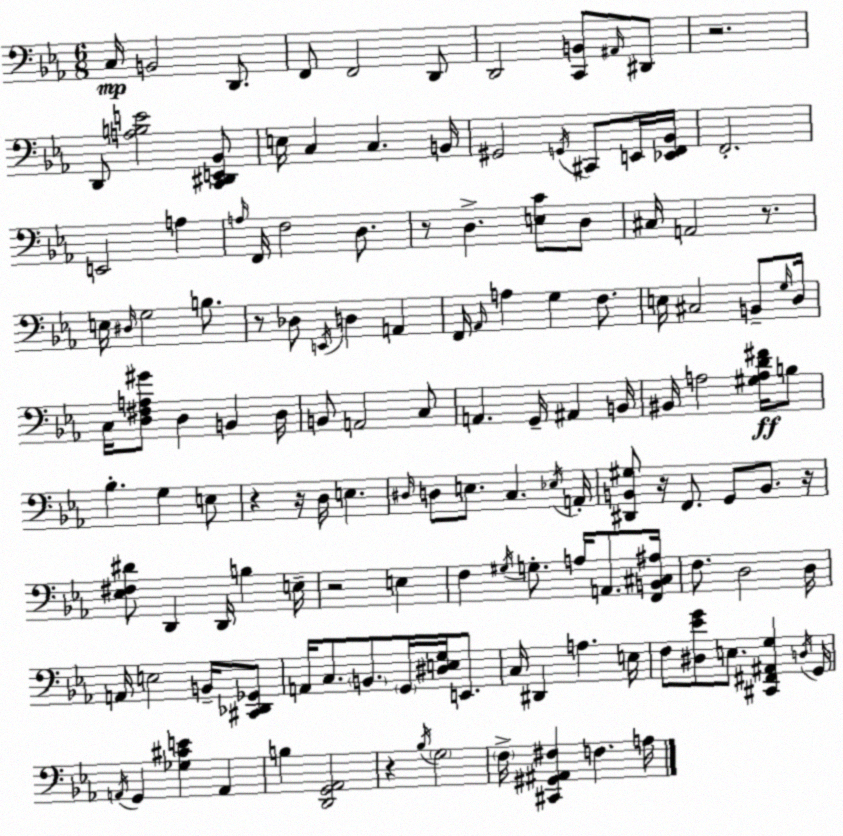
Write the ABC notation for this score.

X:1
T:
M:6/8
L:1/8
K:Eb clef=bass
!mp!C,/2 =B,,4 D,,3/2 | F,, F,,4 D,, | D,,4 [C,,=B,,] {^A,,/2} ^D,, | z6 |
D,, [=A,=B,=E]4 [C,,^D,,=E,,_B,,] | =E,/2 C,2 C,3 =B,,/2 | ^G,,4 {/=G,,/2} ^C,, =E,,/2 [_E,,F,,B,,]/2 | .F,,6 |
=E,,4 =A,2 | {=A,/2} F,,/2 F,4 D,3/2 | z !accent!D,3 [=E,C] D, | ^C,/2 =A,,4 z3/2 |
=E,/2 {^D,/2} G,4 =B,3/2 | z _D, {/=E,,/2} =D,2 =A,,2 | F,,/2 {A,,/2} =A,2 G,2 F,3/2 | =E,/2 ^C,4 !tenuto!=B,, {G,/2} D,/2 |
C,/2 [D,^F,=A,^G] D,2 =B,,2 D,/2 | =B,, =A,,4 C, | =A,,3 !tenuto!G,,/2 ^A,,2 =B,,/2 | ^B,,/2 =A,4 !ff![^G,=A,D^F]/2 =B, |
.B,3 G,2 =E, | z2 z/2 D,/2 =E,3 | {^D,/2} =D, =E,3/2 C,3 {/_E,/2} .=A,,/2 | [^D,,=B,,^G,] z/2 F,,3/2 =G,, =B,,3/2 z/2 |
[E,^F,^D] =D,,2 =D,,/2 =B,2 !tenuto!=E,/2 | z4 =E,2 | F,2 {/^G,/2} .=G,3/2 =A,/2 =A,,3/2 [F,,=B,,^C,^A,]/2 | F,3/2 D,4 D,/2 |
=A,,/2 =E,4 !tenuto!=B,,/2 [^C,,_D,,_G,,] | =A,,/2 C,3/2 =B,,3/2 G,,/2 [^D,=E,G,]/2 =E,,3/2 | C,/2 ^D,,2 =A,3 =E,/2 | F, [^D,EG] =E,3/2 [^C,,^F,,^A,,G,]2 {/=D,/2} G,,/2 |
{/=A,,/2} G,,2 [_G,^C=E]2 =A,,2 | =B,2 [D,,G,,A,,]4 | z2 {/B,/2} G,4 | !accent!F,/2 [^C,,^G,,^A,,^F,]2 =F,3 =A,/2 |]